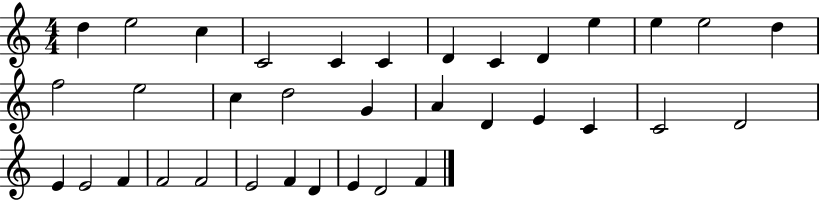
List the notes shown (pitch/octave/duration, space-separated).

D5/q E5/h C5/q C4/h C4/q C4/q D4/q C4/q D4/q E5/q E5/q E5/h D5/q F5/h E5/h C5/q D5/h G4/q A4/q D4/q E4/q C4/q C4/h D4/h E4/q E4/h F4/q F4/h F4/h E4/h F4/q D4/q E4/q D4/h F4/q